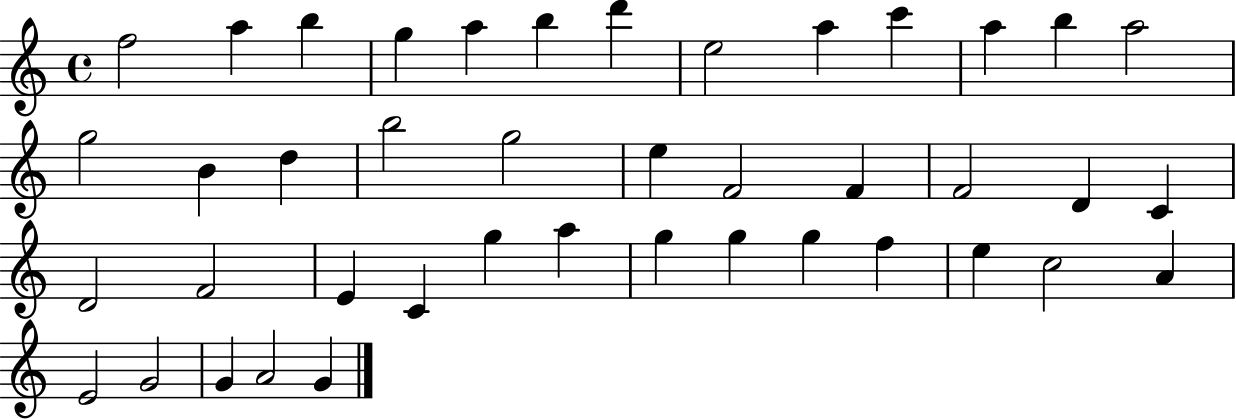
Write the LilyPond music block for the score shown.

{
  \clef treble
  \time 4/4
  \defaultTimeSignature
  \key c \major
  f''2 a''4 b''4 | g''4 a''4 b''4 d'''4 | e''2 a''4 c'''4 | a''4 b''4 a''2 | \break g''2 b'4 d''4 | b''2 g''2 | e''4 f'2 f'4 | f'2 d'4 c'4 | \break d'2 f'2 | e'4 c'4 g''4 a''4 | g''4 g''4 g''4 f''4 | e''4 c''2 a'4 | \break e'2 g'2 | g'4 a'2 g'4 | \bar "|."
}